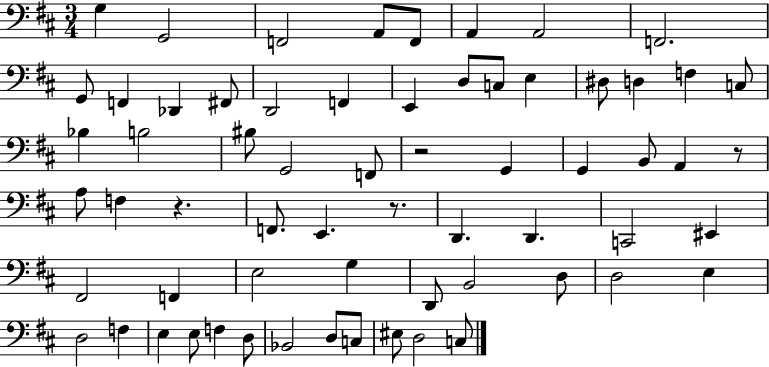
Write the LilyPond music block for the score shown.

{
  \clef bass
  \numericTimeSignature
  \time 3/4
  \key d \major
  g4 g,2 | f,2 a,8 f,8 | a,4 a,2 | f,2. | \break g,8 f,4 des,4 fis,8 | d,2 f,4 | e,4 d8 c8 e4 | dis8 d4 f4 c8 | \break bes4 b2 | bis8 g,2 f,8 | r2 g,4 | g,4 b,8 a,4 r8 | \break a8 f4 r4. | f,8. e,4. r8. | d,4. d,4. | c,2 eis,4 | \break fis,2 f,4 | e2 g4 | d,8 b,2 d8 | d2 e4 | \break d2 f4 | e4 e8 f4 d8 | bes,2 d8 c8 | eis8 d2 c8 | \break \bar "|."
}